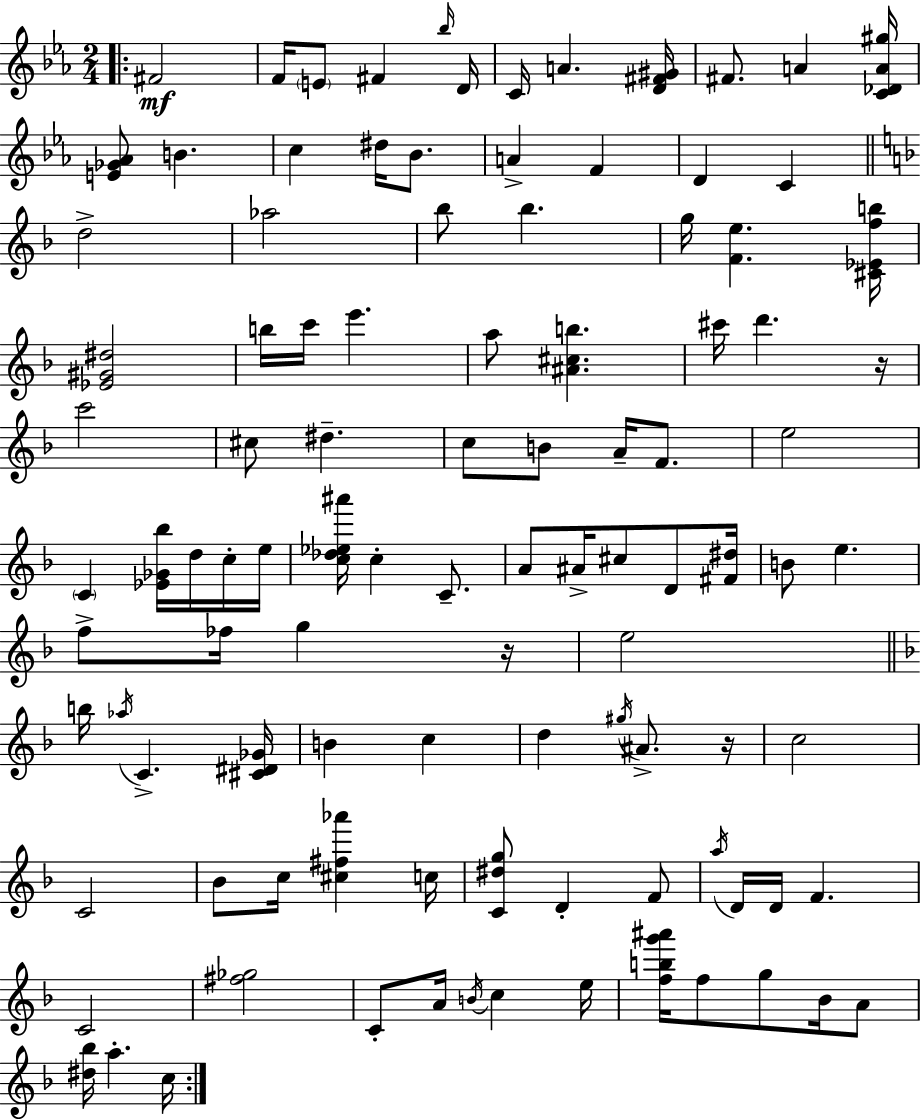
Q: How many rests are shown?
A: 3